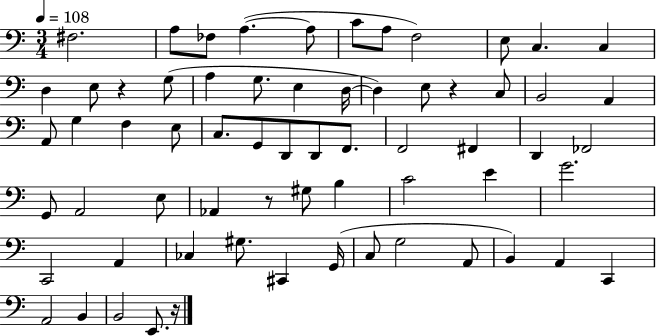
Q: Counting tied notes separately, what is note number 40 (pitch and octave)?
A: Ab2